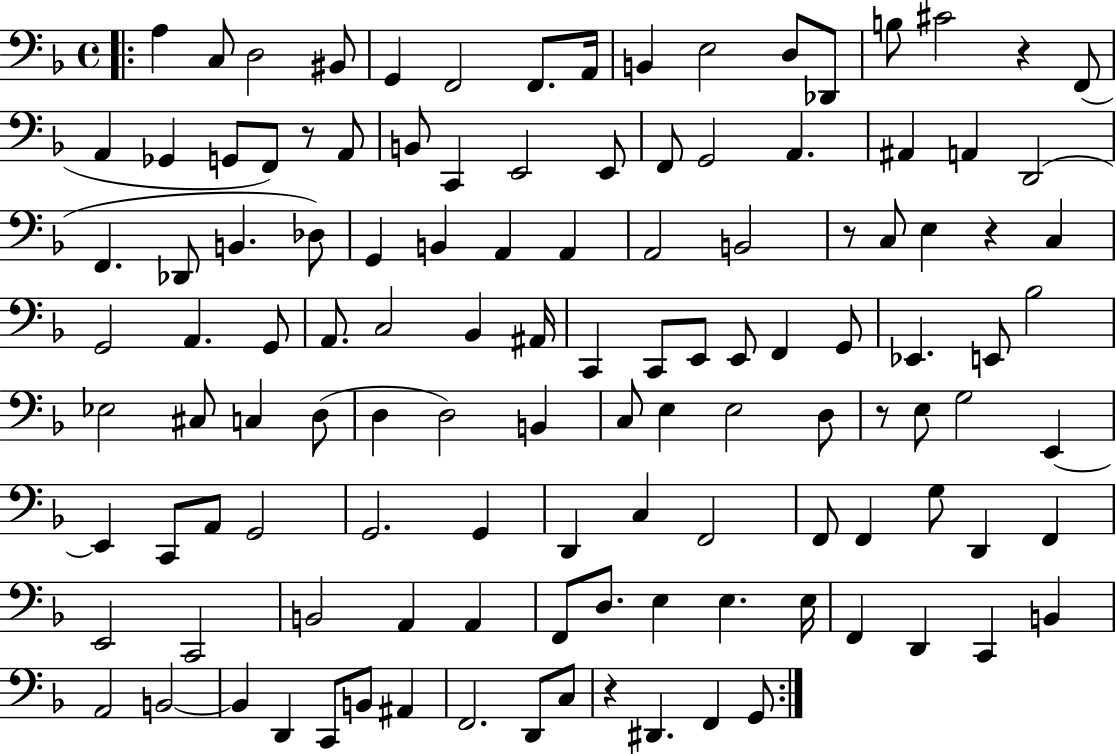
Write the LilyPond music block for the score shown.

{
  \clef bass
  \time 4/4
  \defaultTimeSignature
  \key f \major
  \repeat volta 2 { \bar ".|:" a4 c8 d2 bis,8 | g,4 f,2 f,8. a,16 | b,4 e2 d8 des,8 | b8 cis'2 r4 f,8( | \break a,4 ges,4 g,8 f,8) r8 a,8 | b,8 c,4 e,2 e,8 | f,8 g,2 a,4. | ais,4 a,4 d,2( | \break f,4. des,8 b,4. des8) | g,4 b,4 a,4 a,4 | a,2 b,2 | r8 c8 e4 r4 c4 | \break g,2 a,4. g,8 | a,8. c2 bes,4 ais,16 | c,4 c,8 e,8 e,8 f,4 g,8 | ees,4. e,8 bes2 | \break ees2 cis8 c4 d8( | d4 d2) b,4 | c8 e4 e2 d8 | r8 e8 g2 e,4~ | \break e,4 c,8 a,8 g,2 | g,2. g,4 | d,4 c4 f,2 | f,8 f,4 g8 d,4 f,4 | \break e,2 c,2 | b,2 a,4 a,4 | f,8 d8. e4 e4. e16 | f,4 d,4 c,4 b,4 | \break a,2 b,2~ | b,4 d,4 c,8 b,8 ais,4 | f,2. d,8 c8 | r4 dis,4. f,4 g,8 | \break }
}